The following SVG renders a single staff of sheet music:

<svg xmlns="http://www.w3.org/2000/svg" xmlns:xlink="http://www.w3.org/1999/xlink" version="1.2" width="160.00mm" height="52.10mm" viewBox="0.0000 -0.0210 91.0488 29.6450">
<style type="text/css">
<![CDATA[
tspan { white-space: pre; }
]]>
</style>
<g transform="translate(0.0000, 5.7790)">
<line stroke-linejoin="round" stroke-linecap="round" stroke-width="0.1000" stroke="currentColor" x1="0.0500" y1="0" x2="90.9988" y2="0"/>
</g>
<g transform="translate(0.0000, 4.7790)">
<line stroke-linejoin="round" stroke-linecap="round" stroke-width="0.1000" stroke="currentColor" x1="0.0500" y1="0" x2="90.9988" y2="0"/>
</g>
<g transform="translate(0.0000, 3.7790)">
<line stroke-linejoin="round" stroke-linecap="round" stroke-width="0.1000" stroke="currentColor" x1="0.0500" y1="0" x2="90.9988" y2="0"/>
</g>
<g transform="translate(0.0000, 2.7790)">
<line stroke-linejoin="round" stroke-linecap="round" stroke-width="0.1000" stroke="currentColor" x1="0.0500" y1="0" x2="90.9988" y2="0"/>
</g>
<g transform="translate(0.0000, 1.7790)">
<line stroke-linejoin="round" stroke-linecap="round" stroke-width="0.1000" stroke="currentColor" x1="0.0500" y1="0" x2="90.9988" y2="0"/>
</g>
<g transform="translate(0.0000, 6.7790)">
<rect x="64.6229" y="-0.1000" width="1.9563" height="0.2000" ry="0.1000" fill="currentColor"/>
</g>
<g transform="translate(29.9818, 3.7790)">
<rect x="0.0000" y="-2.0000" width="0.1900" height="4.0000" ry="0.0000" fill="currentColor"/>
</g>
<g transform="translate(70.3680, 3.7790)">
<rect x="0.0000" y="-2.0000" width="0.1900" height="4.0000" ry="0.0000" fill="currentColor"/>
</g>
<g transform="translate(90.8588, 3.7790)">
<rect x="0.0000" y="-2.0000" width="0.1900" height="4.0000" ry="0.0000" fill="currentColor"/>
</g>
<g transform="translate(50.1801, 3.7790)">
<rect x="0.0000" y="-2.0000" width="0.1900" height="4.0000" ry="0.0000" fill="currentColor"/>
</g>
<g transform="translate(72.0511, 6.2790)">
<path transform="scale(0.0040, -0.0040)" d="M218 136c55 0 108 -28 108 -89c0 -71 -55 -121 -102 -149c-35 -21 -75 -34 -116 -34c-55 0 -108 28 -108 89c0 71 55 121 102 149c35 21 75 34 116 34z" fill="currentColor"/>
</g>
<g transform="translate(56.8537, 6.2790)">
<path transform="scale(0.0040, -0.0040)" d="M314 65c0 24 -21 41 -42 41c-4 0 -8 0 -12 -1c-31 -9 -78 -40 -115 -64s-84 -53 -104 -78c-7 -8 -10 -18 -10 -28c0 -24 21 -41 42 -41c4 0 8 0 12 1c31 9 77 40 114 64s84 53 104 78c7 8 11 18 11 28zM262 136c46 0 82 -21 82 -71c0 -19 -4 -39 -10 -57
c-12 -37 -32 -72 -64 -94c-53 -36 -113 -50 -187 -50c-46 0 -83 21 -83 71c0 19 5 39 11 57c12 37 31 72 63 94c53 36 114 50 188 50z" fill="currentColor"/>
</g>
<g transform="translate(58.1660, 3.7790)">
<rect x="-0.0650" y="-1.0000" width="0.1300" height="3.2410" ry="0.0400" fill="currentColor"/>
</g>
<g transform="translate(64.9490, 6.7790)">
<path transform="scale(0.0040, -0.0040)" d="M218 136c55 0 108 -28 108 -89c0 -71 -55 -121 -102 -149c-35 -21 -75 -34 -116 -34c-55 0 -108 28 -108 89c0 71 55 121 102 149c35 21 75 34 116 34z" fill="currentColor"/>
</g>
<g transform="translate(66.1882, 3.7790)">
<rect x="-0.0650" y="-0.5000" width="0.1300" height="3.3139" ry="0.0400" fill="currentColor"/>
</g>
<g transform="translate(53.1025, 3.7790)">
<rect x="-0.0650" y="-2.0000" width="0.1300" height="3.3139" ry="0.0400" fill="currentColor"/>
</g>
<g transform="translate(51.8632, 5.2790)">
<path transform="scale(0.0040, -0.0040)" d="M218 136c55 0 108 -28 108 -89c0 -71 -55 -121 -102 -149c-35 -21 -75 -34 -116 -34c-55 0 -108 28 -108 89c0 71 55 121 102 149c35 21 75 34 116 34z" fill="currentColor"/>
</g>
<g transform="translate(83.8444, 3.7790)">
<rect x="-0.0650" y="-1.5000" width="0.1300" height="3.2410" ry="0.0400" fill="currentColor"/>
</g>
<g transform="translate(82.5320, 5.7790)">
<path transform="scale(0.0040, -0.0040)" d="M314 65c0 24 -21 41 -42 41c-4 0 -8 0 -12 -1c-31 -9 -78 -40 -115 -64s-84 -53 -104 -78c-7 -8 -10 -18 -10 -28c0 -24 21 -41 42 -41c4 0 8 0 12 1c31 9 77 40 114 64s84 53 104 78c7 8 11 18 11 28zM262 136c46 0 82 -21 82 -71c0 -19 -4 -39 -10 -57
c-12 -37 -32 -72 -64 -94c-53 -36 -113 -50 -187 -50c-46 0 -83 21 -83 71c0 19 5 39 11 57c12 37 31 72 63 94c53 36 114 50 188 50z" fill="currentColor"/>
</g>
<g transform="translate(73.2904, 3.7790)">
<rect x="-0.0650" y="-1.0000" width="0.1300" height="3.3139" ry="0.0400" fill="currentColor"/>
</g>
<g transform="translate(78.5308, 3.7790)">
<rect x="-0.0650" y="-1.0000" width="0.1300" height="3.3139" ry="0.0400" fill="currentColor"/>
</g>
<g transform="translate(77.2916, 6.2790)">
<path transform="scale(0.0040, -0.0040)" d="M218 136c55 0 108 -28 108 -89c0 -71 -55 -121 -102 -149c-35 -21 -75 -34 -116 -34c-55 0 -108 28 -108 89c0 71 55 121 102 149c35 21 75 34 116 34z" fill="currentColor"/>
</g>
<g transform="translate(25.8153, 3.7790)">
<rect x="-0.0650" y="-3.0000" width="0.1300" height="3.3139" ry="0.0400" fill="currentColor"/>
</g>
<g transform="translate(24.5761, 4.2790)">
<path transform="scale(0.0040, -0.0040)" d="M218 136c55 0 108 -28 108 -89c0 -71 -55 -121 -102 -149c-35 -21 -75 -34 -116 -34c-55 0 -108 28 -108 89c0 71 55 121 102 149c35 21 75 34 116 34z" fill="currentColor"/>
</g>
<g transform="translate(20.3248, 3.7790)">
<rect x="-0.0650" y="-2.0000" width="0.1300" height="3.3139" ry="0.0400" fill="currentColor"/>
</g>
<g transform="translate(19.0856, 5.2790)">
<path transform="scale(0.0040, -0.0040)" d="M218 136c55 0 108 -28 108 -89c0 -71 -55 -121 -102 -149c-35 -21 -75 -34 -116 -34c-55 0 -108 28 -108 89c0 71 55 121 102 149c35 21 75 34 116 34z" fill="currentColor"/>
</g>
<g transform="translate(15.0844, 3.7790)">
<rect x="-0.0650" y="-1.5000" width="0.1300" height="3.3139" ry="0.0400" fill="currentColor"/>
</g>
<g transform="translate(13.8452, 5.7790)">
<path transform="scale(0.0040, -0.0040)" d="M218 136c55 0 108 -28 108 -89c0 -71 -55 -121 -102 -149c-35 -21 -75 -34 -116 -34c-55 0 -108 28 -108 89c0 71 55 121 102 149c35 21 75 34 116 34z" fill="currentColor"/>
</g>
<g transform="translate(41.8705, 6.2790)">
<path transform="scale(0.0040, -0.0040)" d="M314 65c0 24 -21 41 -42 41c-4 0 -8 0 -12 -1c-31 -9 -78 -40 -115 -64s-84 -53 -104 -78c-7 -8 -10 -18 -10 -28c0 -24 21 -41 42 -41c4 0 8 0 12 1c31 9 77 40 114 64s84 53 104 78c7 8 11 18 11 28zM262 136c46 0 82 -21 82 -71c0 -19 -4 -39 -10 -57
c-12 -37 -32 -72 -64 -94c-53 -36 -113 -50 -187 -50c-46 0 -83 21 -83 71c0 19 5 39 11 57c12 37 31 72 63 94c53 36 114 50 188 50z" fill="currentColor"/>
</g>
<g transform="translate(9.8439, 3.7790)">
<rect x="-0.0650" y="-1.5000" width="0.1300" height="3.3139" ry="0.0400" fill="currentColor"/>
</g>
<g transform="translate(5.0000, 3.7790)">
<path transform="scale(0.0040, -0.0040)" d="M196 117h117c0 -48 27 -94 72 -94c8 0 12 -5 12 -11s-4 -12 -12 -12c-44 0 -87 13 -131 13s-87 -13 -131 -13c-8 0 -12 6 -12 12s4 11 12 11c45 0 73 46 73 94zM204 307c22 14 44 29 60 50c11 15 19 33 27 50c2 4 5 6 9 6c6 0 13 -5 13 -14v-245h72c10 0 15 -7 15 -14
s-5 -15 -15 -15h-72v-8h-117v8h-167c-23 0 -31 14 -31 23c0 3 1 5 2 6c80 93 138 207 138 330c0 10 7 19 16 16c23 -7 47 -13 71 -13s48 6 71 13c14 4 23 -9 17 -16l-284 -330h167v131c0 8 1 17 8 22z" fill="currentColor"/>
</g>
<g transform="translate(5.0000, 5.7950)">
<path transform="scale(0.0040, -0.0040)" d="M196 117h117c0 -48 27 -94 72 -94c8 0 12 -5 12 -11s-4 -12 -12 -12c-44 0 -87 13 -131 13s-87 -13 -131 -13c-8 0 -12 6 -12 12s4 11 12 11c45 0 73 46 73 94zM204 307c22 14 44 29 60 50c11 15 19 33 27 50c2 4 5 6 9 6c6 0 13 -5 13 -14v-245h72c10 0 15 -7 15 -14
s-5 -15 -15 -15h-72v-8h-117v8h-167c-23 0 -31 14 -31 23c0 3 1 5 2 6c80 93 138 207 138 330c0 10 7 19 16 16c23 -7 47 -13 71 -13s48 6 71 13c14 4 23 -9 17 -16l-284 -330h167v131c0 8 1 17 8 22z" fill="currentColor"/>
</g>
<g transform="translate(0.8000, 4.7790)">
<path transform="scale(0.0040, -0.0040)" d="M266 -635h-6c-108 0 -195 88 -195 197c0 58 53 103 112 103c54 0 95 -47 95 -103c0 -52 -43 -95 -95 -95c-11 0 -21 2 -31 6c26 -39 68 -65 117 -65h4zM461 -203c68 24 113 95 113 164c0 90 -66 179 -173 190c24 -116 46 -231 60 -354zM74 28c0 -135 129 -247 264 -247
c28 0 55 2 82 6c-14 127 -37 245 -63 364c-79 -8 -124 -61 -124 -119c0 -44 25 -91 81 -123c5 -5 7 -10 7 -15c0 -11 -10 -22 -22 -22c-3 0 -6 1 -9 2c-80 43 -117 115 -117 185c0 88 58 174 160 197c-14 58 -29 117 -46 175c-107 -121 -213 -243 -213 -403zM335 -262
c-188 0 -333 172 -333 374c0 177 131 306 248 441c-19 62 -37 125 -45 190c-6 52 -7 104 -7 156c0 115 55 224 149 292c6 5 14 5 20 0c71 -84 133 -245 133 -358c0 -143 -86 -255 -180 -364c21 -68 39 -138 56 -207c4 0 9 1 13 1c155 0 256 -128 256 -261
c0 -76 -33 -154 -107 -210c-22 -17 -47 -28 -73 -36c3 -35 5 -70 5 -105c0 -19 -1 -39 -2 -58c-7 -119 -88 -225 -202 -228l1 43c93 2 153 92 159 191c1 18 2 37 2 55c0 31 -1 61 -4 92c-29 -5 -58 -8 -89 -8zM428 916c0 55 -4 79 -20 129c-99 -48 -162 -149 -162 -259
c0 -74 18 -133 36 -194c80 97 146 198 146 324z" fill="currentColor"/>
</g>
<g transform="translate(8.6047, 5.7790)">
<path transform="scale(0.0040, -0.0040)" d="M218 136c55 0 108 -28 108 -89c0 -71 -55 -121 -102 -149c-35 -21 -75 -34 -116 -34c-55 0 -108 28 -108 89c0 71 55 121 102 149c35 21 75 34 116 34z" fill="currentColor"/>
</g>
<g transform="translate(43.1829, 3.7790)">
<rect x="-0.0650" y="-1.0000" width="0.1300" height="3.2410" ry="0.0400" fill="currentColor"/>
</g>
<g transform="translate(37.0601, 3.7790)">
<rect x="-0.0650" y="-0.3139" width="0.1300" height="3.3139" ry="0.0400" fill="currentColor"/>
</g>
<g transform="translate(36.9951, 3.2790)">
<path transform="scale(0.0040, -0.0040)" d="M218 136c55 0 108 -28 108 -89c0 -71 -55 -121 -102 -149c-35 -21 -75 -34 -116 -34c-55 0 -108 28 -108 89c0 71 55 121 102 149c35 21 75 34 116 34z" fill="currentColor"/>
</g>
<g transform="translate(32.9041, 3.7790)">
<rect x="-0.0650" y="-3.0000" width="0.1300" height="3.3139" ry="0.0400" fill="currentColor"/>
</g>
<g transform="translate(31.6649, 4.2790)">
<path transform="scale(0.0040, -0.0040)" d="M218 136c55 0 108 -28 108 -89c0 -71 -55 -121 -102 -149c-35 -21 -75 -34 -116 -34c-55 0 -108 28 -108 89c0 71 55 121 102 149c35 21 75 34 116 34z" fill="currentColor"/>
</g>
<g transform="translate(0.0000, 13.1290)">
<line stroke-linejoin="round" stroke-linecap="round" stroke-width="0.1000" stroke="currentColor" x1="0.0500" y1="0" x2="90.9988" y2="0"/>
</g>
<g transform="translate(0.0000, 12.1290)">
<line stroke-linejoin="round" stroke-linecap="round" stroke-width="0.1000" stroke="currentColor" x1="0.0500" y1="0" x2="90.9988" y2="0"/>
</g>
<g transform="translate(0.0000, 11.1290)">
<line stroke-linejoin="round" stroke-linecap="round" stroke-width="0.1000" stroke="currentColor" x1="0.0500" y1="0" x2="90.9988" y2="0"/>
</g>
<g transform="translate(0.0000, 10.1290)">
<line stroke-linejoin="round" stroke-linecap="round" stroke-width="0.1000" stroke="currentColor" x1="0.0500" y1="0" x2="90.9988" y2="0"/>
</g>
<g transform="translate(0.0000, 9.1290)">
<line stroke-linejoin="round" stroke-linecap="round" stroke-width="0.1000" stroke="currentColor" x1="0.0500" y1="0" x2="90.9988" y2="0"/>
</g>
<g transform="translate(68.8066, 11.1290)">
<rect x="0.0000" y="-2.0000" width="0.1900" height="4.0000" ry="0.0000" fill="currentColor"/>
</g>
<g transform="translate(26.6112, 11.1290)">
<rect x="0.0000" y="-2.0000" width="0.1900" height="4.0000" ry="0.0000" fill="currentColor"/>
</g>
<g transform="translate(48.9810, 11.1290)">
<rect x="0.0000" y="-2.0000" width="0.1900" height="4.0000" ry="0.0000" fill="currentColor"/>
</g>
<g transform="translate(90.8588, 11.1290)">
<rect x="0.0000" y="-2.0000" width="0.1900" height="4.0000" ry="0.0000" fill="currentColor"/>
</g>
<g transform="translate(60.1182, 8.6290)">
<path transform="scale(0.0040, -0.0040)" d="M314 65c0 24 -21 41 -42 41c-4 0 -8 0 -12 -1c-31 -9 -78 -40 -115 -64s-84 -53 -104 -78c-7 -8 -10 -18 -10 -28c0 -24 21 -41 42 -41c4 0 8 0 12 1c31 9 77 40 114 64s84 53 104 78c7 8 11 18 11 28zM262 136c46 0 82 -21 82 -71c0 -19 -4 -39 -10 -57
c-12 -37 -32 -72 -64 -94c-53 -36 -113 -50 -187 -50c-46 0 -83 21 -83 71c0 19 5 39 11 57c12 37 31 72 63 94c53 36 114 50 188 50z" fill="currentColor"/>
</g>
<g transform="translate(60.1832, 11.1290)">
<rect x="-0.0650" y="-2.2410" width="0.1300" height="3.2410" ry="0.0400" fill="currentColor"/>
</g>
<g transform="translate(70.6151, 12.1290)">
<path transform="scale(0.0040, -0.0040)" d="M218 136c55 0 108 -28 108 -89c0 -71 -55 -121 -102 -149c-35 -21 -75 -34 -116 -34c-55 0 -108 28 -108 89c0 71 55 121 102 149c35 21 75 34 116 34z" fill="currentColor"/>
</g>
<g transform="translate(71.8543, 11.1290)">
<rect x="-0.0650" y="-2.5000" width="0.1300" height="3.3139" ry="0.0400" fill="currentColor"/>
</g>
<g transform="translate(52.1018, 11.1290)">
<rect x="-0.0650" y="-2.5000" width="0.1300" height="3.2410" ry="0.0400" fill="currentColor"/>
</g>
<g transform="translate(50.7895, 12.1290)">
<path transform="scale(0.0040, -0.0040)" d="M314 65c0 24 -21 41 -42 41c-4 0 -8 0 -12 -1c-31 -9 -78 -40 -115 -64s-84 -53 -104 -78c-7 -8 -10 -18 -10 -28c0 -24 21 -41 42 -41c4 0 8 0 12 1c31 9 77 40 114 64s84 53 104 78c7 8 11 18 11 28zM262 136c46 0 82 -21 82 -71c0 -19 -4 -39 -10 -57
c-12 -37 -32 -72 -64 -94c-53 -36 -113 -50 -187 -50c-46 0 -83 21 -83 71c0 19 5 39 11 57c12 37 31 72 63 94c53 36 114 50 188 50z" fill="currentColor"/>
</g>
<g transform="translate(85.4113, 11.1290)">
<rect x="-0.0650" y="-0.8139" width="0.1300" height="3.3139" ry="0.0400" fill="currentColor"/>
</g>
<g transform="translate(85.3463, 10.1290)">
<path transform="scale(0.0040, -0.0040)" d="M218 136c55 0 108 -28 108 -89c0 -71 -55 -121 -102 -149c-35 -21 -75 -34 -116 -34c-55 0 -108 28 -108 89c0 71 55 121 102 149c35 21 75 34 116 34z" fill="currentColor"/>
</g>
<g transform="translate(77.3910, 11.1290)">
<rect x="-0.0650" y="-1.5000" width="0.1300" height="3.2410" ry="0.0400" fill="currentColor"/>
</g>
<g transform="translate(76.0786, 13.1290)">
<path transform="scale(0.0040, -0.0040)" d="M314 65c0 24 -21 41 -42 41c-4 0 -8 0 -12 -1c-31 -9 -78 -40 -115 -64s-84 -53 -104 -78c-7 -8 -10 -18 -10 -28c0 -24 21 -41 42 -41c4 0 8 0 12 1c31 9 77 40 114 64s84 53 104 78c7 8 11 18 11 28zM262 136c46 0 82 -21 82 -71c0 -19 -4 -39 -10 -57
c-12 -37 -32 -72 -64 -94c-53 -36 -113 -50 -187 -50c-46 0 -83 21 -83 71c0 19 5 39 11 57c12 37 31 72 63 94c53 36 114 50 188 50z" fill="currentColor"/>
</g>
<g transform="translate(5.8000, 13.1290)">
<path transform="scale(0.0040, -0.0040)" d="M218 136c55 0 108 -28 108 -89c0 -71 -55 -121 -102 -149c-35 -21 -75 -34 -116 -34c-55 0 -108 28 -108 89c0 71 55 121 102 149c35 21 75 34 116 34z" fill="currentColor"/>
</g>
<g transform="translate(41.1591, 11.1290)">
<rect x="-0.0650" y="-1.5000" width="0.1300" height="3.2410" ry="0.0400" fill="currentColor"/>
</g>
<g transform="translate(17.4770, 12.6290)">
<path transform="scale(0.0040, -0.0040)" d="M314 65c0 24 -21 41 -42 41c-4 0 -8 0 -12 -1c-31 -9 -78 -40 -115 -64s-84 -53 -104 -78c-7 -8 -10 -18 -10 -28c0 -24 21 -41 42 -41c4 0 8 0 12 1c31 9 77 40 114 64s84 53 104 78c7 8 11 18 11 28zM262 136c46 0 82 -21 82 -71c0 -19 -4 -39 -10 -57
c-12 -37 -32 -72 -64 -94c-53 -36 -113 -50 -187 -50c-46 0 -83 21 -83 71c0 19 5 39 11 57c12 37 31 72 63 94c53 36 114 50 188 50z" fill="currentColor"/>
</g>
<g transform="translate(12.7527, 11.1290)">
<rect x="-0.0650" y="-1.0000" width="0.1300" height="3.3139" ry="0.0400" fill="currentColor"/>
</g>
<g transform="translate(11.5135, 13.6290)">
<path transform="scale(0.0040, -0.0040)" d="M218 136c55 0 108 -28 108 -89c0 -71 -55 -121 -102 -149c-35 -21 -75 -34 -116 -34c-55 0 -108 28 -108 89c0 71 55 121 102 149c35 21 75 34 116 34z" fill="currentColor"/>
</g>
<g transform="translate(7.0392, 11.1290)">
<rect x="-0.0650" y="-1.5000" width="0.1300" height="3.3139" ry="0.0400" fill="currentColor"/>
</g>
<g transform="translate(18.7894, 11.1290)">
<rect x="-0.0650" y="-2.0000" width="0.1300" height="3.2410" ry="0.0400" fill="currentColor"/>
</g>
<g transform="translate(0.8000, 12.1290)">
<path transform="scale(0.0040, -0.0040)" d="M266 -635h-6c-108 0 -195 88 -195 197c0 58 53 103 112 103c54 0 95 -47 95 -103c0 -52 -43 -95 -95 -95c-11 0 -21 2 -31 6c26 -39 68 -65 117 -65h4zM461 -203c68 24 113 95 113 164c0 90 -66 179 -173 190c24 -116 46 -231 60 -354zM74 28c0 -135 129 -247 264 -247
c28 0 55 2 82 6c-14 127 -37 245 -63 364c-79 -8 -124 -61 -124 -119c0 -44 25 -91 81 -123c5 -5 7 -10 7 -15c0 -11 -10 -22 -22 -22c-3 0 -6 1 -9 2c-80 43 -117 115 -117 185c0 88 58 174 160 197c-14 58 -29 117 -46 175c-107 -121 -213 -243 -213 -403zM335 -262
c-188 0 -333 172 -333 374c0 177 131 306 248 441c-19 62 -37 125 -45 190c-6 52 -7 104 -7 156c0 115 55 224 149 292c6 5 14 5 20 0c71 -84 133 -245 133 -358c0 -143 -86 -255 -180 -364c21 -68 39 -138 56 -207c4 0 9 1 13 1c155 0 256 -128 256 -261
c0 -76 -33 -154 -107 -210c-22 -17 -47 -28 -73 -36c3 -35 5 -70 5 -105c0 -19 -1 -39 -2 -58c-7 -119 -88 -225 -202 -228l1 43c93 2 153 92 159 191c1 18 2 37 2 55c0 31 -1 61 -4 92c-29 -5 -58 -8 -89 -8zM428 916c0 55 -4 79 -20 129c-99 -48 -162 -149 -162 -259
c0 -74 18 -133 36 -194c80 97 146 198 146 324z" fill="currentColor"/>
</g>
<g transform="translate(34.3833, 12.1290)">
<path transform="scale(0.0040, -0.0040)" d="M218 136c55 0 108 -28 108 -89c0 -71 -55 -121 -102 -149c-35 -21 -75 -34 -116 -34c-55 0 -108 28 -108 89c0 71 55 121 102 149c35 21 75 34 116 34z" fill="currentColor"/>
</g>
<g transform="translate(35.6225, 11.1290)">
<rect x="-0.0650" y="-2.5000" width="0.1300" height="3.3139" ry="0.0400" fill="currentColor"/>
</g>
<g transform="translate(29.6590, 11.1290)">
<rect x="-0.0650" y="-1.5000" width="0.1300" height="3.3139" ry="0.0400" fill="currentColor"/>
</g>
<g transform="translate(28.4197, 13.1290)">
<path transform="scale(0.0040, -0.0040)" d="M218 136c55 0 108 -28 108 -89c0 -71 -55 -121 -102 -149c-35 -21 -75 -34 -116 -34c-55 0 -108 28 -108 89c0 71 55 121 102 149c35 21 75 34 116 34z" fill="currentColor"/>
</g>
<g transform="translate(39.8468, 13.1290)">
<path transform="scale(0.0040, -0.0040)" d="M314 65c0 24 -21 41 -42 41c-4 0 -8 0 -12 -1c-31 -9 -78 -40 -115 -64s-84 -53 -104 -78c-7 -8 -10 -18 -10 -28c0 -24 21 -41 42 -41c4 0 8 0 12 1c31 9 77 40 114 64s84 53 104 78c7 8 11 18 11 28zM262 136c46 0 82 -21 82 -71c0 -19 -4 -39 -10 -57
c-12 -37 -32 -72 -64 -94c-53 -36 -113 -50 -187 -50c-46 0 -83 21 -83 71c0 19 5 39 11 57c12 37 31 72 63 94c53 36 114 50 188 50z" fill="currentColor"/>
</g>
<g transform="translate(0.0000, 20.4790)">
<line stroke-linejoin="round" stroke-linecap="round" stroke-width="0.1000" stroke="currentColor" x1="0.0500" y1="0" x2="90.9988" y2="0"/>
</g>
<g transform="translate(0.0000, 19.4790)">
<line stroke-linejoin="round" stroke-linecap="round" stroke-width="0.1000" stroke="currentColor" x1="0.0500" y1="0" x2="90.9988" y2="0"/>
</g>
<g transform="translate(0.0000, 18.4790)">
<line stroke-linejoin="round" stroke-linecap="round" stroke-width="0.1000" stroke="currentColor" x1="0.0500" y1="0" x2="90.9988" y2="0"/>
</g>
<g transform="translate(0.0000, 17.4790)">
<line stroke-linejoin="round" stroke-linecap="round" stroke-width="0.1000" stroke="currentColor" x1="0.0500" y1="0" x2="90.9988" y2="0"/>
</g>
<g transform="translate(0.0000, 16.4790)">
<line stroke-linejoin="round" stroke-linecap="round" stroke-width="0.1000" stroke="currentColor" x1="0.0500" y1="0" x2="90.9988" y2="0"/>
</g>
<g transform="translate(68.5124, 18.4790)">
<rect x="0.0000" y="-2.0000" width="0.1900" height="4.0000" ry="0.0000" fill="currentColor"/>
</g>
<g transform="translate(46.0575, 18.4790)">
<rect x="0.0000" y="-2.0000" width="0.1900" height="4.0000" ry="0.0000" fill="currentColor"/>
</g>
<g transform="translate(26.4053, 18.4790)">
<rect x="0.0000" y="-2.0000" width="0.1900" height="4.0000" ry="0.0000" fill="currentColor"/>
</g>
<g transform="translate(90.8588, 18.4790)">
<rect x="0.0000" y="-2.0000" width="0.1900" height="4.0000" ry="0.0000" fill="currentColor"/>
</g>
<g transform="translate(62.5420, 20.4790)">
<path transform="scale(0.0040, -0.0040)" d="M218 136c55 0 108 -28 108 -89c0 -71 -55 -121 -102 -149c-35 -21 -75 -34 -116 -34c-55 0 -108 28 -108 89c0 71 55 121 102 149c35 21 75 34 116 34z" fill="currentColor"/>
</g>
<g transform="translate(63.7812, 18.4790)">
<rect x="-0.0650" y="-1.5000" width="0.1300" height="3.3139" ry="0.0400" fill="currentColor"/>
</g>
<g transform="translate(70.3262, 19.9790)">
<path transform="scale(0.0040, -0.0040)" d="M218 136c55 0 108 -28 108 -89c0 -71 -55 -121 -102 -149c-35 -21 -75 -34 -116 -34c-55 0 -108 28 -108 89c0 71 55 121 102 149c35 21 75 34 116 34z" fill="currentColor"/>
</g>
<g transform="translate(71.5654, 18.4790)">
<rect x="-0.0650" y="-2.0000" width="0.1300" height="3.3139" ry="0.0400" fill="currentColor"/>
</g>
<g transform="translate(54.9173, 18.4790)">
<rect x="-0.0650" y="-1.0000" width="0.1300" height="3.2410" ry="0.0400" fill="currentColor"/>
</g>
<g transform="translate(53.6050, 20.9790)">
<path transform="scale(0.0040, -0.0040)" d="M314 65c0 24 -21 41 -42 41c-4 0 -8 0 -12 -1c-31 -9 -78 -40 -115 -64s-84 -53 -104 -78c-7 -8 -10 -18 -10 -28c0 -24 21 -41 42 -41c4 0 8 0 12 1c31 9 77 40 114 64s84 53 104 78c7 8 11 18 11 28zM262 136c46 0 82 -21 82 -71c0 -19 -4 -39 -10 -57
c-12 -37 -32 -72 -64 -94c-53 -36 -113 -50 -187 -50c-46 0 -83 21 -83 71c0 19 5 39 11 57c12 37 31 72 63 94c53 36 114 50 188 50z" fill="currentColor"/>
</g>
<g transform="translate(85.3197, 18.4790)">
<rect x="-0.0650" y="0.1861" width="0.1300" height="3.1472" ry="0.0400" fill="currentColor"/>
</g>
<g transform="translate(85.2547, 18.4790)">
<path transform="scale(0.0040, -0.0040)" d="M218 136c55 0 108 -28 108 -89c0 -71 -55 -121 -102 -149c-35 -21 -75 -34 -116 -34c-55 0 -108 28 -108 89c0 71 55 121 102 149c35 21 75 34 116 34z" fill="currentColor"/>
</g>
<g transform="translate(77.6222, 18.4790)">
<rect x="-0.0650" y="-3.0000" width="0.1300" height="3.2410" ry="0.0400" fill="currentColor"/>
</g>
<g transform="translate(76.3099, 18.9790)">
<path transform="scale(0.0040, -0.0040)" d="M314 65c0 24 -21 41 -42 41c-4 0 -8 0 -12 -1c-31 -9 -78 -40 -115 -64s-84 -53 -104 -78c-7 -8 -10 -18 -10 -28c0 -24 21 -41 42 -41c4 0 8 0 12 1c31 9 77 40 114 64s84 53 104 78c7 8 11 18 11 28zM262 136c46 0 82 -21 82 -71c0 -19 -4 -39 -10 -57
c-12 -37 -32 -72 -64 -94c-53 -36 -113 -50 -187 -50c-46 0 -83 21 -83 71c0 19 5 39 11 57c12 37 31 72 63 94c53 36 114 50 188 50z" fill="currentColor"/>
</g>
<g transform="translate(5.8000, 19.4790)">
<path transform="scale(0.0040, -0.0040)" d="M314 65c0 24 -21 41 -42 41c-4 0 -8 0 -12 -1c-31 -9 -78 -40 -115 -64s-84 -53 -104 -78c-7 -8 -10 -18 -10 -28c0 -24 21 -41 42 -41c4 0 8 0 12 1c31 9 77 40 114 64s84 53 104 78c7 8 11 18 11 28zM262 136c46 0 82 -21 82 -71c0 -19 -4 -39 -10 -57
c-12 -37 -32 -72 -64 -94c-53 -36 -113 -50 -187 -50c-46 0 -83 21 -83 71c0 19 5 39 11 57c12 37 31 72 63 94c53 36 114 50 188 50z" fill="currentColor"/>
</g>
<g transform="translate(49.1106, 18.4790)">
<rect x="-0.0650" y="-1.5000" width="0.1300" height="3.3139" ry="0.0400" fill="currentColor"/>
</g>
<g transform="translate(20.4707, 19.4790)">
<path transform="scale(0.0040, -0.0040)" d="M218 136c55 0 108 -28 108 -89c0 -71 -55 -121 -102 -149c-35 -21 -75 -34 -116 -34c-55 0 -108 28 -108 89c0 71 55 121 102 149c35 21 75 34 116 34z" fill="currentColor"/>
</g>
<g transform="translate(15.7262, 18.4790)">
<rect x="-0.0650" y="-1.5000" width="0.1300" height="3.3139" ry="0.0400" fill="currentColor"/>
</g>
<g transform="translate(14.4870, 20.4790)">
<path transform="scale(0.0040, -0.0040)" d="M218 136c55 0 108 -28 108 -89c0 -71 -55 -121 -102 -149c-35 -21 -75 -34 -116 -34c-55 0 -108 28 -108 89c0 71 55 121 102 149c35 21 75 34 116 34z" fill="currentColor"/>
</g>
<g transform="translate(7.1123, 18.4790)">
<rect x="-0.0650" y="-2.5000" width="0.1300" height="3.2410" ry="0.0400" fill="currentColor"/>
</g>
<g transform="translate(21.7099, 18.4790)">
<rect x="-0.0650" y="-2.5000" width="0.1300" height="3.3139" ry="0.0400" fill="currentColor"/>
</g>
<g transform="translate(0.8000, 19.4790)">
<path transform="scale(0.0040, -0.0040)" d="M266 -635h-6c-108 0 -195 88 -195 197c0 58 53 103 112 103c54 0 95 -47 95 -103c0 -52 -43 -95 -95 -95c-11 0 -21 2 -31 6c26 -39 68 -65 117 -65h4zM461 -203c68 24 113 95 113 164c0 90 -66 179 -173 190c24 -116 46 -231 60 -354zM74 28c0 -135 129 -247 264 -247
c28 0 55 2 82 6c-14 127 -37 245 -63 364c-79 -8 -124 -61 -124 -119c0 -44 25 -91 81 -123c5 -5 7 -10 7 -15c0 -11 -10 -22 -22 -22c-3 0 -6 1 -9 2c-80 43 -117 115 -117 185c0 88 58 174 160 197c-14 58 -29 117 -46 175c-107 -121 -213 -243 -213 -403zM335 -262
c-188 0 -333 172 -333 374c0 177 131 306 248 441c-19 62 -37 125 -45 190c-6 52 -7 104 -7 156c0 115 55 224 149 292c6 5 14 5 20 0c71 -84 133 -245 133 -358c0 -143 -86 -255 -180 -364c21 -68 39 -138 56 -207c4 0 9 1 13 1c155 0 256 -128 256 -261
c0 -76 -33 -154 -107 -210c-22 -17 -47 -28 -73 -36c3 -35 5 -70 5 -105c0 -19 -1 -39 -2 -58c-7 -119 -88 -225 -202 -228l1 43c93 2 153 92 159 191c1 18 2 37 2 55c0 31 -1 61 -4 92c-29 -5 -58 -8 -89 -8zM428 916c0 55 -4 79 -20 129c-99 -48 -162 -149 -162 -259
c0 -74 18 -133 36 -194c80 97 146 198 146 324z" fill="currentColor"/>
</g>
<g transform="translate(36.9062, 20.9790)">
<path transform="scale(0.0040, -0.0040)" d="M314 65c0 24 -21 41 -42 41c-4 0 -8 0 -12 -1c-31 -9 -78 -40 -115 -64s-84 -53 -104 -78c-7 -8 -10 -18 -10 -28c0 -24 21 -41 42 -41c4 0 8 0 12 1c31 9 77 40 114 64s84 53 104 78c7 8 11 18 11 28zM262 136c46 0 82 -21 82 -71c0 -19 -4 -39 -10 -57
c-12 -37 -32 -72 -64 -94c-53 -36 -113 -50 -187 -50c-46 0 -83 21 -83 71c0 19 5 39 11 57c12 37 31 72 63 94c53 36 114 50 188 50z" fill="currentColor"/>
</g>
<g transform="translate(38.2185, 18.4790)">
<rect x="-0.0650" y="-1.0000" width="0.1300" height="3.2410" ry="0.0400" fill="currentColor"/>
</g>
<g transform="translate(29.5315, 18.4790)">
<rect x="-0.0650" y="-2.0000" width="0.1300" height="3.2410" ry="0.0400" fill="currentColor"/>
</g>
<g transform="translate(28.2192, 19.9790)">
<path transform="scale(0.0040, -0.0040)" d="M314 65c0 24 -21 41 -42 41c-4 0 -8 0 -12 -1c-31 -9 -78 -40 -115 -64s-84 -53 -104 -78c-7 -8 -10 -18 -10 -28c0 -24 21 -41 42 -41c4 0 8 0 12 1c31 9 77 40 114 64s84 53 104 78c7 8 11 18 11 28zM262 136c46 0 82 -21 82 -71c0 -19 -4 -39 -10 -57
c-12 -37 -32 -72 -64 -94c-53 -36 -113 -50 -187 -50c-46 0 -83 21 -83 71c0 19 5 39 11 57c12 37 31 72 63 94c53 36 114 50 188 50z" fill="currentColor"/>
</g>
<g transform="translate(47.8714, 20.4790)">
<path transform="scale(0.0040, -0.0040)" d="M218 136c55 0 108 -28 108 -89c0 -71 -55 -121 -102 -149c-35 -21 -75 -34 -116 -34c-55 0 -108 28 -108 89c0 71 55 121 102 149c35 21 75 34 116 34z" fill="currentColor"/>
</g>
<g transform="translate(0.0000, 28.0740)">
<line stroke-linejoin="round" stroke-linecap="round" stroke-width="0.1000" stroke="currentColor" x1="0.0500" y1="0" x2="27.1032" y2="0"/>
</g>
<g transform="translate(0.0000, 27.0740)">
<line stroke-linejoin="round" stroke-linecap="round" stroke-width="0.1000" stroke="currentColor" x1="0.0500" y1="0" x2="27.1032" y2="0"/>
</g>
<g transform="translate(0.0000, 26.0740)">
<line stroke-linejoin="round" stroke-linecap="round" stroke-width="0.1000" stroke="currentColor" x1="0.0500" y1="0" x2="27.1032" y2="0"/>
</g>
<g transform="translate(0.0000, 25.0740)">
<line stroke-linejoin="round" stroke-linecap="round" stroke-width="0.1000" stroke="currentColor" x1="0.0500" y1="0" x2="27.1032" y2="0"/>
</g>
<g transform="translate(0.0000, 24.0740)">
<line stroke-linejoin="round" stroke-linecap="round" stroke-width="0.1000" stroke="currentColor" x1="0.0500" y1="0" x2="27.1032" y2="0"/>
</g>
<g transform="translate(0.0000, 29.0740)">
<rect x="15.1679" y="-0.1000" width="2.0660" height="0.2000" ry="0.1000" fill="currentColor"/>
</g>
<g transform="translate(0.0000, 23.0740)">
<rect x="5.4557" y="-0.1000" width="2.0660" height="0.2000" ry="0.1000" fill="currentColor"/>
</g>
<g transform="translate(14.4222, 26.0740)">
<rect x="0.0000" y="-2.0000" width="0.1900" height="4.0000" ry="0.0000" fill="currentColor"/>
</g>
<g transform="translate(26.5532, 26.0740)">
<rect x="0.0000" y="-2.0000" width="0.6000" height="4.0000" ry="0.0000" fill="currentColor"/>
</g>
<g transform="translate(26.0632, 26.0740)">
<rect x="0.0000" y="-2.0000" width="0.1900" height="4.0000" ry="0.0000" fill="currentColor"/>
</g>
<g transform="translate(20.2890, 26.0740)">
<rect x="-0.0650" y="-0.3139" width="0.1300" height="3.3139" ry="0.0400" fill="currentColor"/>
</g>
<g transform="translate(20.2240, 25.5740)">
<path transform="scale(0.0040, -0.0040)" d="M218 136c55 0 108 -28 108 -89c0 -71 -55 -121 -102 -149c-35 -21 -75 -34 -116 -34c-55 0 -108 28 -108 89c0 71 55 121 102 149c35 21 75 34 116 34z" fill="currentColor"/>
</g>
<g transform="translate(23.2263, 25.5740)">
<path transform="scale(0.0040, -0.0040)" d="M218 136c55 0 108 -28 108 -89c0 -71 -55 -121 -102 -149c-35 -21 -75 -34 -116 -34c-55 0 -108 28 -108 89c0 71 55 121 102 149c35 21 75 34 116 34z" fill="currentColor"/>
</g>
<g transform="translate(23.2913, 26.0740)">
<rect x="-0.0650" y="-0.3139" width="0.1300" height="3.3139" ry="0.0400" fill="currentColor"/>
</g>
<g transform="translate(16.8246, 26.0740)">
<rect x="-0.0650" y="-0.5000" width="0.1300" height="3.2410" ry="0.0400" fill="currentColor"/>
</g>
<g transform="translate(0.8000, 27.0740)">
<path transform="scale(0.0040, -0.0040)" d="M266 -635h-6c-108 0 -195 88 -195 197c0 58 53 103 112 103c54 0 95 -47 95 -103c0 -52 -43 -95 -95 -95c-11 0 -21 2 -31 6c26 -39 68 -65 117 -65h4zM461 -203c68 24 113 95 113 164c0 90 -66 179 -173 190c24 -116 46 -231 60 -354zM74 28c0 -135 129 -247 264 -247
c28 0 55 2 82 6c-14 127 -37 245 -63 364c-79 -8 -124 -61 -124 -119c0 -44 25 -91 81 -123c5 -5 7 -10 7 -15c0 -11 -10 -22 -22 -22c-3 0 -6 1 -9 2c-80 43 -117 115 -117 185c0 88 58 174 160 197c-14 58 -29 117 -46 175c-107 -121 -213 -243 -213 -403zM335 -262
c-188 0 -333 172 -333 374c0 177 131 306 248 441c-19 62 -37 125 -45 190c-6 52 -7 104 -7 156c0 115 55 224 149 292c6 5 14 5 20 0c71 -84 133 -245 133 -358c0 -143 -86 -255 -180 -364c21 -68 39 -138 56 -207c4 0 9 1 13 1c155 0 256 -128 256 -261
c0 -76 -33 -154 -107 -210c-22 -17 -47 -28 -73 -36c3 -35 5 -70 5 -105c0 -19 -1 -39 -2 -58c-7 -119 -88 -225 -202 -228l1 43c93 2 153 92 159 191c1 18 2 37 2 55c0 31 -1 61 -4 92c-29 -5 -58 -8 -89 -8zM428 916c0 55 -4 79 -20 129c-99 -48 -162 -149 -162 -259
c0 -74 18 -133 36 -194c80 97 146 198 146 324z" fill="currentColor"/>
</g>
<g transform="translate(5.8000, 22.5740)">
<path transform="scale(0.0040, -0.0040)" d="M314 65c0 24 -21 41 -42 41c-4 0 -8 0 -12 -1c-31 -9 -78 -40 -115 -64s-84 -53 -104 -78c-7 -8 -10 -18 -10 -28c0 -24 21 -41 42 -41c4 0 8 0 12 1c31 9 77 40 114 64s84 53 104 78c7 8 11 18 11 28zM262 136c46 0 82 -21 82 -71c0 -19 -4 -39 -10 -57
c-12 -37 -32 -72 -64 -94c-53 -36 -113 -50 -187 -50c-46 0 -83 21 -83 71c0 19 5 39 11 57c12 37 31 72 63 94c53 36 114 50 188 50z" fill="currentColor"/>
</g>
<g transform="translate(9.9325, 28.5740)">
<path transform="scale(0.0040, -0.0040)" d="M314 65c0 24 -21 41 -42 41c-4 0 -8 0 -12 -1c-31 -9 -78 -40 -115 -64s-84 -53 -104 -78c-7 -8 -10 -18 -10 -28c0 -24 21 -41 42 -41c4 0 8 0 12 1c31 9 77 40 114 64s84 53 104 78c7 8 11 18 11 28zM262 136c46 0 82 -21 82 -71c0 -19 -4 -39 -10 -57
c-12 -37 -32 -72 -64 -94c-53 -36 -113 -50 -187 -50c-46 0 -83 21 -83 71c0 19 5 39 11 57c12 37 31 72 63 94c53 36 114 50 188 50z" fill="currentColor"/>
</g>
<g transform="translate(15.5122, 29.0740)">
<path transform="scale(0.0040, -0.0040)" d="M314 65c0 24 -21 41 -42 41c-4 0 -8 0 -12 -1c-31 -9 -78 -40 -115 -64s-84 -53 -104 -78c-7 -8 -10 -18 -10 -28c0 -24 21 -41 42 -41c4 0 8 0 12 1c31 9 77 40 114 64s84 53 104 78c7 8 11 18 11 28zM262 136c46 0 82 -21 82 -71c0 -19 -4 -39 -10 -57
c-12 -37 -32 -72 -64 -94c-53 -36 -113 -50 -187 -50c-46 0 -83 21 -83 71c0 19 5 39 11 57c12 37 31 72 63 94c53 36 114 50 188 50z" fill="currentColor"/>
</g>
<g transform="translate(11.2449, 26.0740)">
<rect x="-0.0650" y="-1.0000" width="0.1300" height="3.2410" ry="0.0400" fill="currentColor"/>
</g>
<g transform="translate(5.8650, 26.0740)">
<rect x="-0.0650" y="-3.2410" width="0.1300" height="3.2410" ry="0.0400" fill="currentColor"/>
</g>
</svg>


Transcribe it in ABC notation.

X:1
T:
M:4/4
L:1/8
K:C
E2 E2 F2 A2 | A2 c2 D4 | F2 D4 C2 | D2 D2 E4 |
E2 D2 F4 | E2 G2 E4 | G4 g4 | G2 E4 d2 |
G4 E2 G2 | F4 D4 | E2 D4 E2 | F2 A4 B2 |
b4 D4 | C4 c2 c2 |]